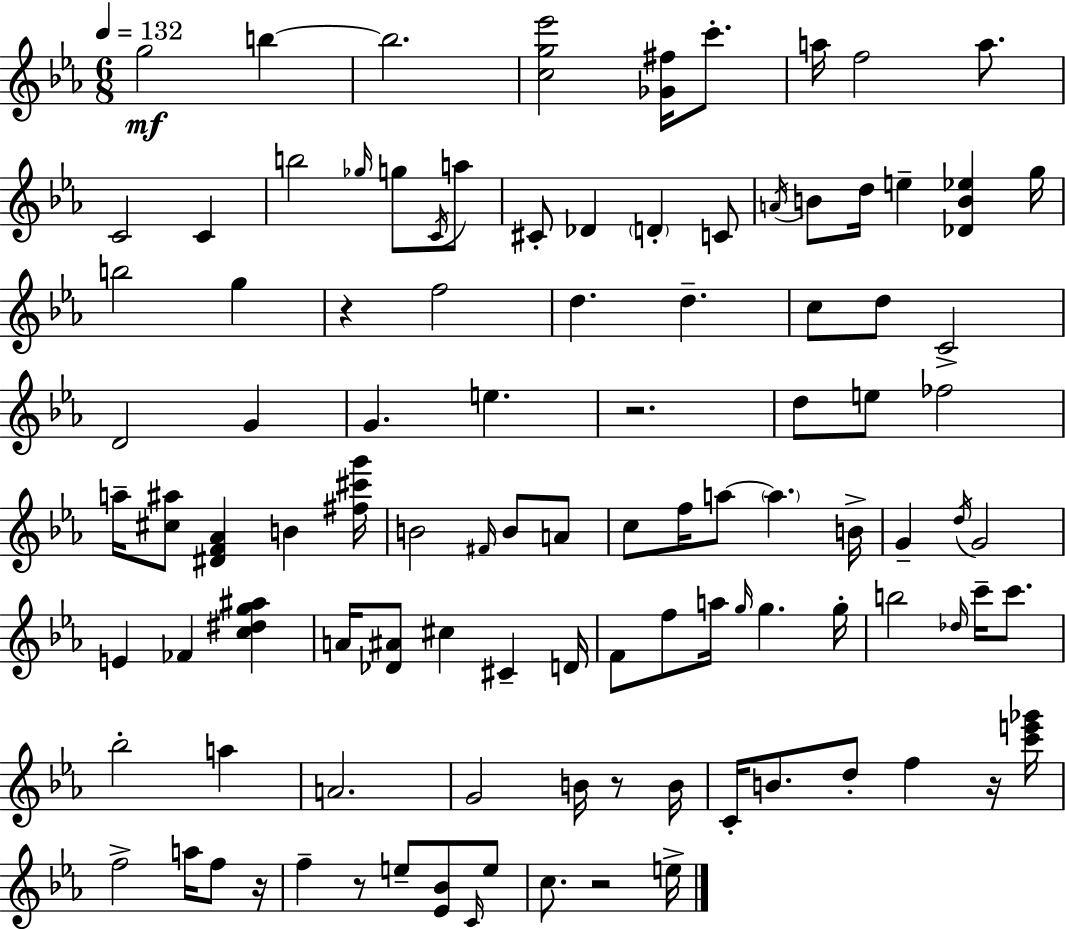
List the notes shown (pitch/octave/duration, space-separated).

G5/h B5/q B5/h. [C5,G5,Eb6]/h [Gb4,F#5]/s C6/e. A5/s F5/h A5/e. C4/h C4/q B5/h {Gb5/s} G5/e {C4/s} A5/e C#4/e Db4/q D4/q C4/e {A4/s} B4/e D5/s E5/q [Db4,B4,Eb5]/q G5/s B5/h G5/q R/q F5/h D5/q. D5/q. C5/e D5/e C4/h D4/h G4/q G4/q. E5/q. R/h. D5/e E5/e Fb5/h A5/s [C#5,A#5]/e [D#4,F4,Ab4]/q B4/q [F#5,C#6,G6]/s B4/h {F#4/s} B4/e A4/e C5/e F5/s A5/e A5/q. B4/s G4/q {D5/s} G4/h E4/q Fb4/q [C5,D#5,G5,A#5]/q A4/s [Db4,A#4]/e C#5/q C#4/q D4/s F4/e F5/e A5/s {G5/s} G5/q. G5/s B5/h {Db5/s} C6/s C6/e. Bb5/h A5/q A4/h. G4/h B4/s R/e B4/s C4/s B4/e. D5/e F5/q R/s [C6,E6,Gb6]/s F5/h A5/s F5/e R/s F5/q R/e E5/e [Eb4,Bb4]/e {C4/s} E5/e C5/e. R/h E5/s